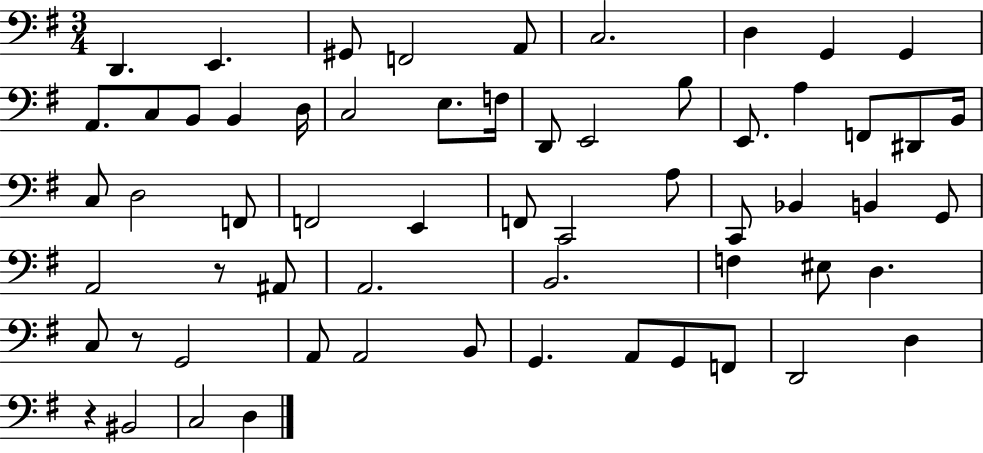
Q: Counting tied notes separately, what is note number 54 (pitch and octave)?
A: D2